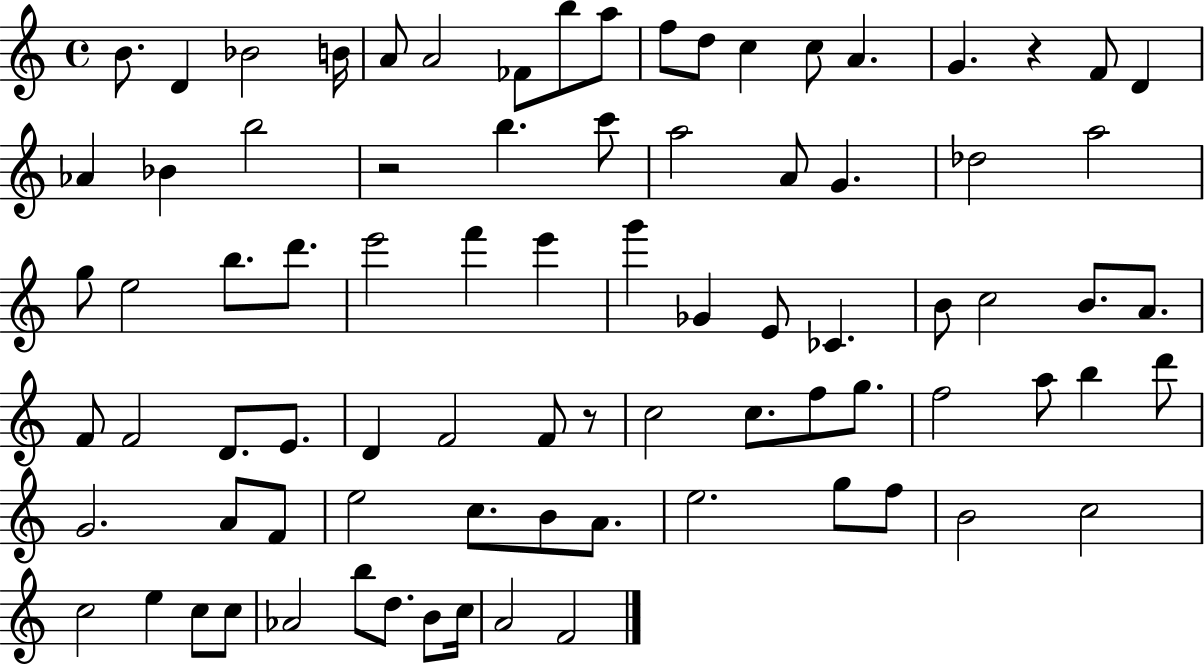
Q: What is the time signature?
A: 4/4